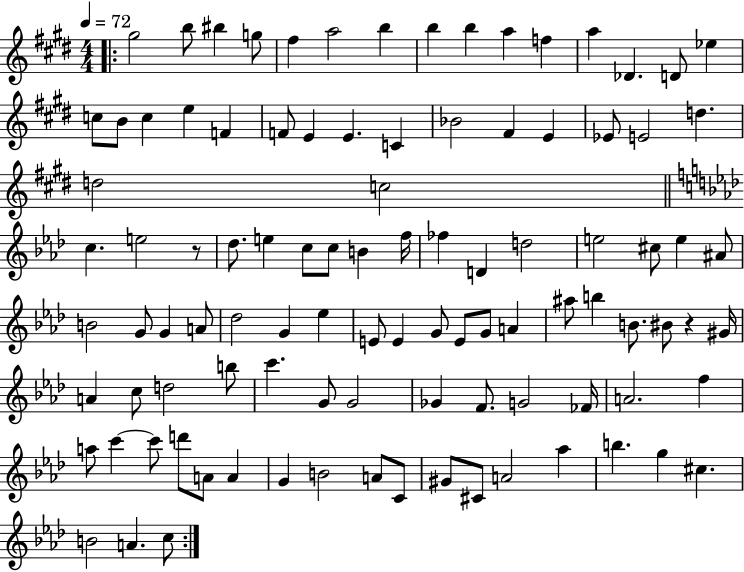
G#5/h B5/e B#5/q G5/e F#5/q A5/h B5/q B5/q B5/q A5/q F5/q A5/q Db4/q. D4/e Eb5/q C5/e B4/e C5/q E5/q F4/q F4/e E4/q E4/q. C4/q Bb4/h F#4/q E4/q Eb4/e E4/h D5/q. D5/h C5/h C5/q. E5/h R/e Db5/e. E5/q C5/e C5/e B4/q F5/s Fb5/q D4/q D5/h E5/h C#5/e E5/q A#4/e B4/h G4/e G4/q A4/e Db5/h G4/q Eb5/q E4/e E4/q G4/e E4/e G4/e A4/q A#5/e B5/q B4/e. B#4/e R/q G#4/s A4/q C5/e D5/h B5/e C6/q. G4/e G4/h Gb4/q F4/e. G4/h Fb4/s A4/h. F5/q A5/e C6/q C6/e D6/e A4/e A4/q G4/q B4/h A4/e C4/e G#4/e C#4/e A4/h Ab5/q B5/q. G5/q C#5/q. B4/h A4/q. C5/e